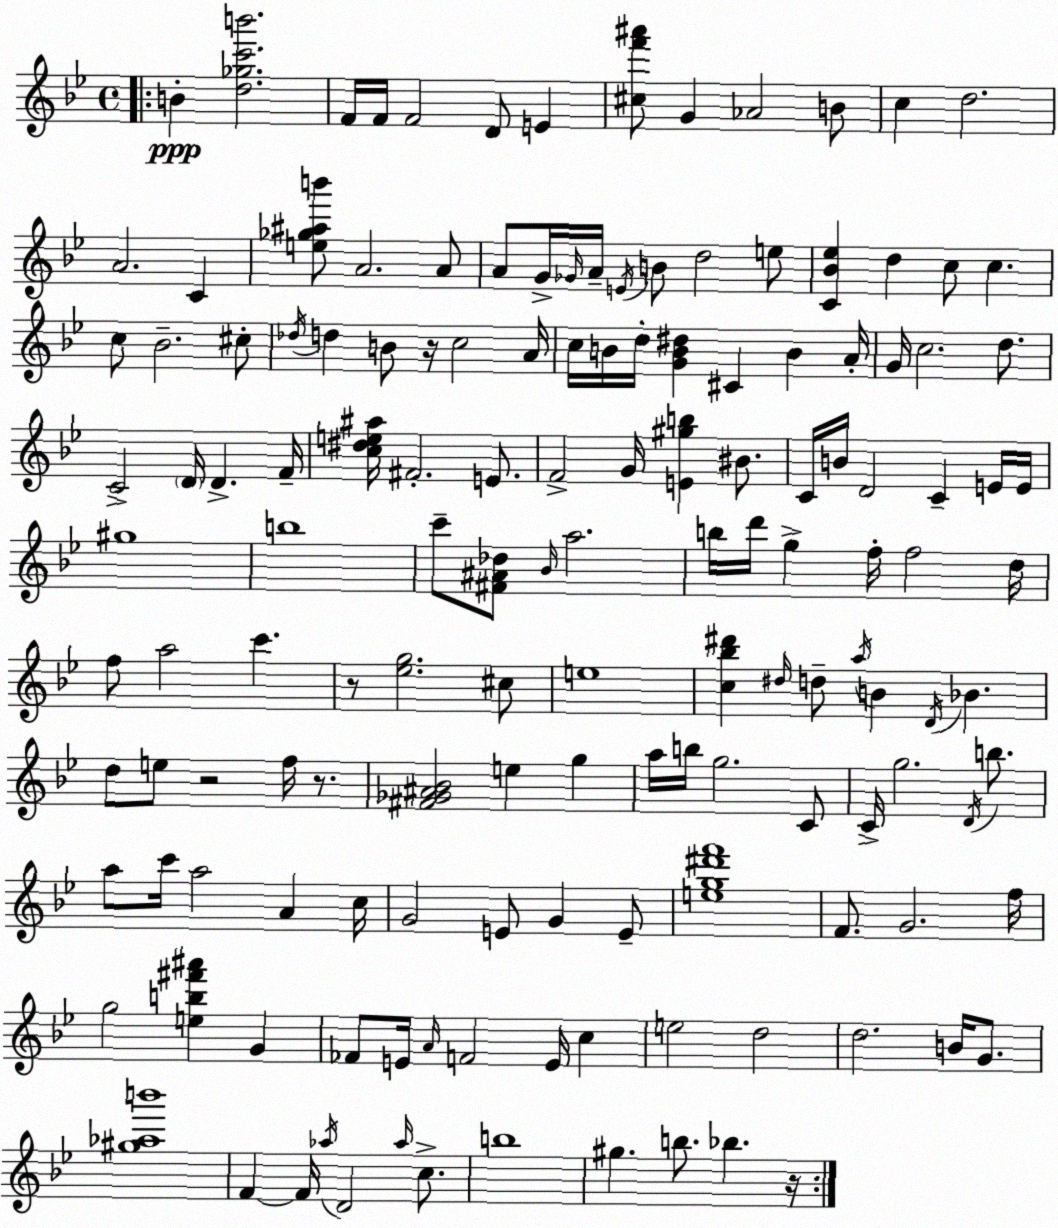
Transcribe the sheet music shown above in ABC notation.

X:1
T:
M:C
L:1/8
K:Gm
|: !ppp!.=B2 [d_gc'=b']6 | F/2 F/2 F4 D =E2 | [^cf'^a'] G2 _A4 =B | c2 d6 |
A6 C2 | [=e_g^a=b'] =A6 =A | A !accent!G/2 {_G/2} !tenuto!A/2 {/=E/2} =B d4 =e | [CBe]2 d2 c c3 |
c !tenuto!B6 .^c | {/_d/2} =d2 =B z/2 c4 A/2 | c/2 =B/2 .d/2 [G=B^d]2 ^C2 =B2 .A/2 | G/2 c6 d3/2 |
!accent!C4 D/2 !accent!D3 !tenuto!F/2 | [c^d=e^a]/2 .^F6 =E3/2 | !accent!F4 G/2 [=E^g=b]2 ^B3/2 | C/2 =B/2 D4 !tenuto!C2 =E/2 =E/2 |
^g8 | =b8 | !tenuto!c' [^F^A_d] {B/2} =a6 | =b/2 d'/2 !accent!g2 .f/2 f4 d/2 |
f a4 c'3 | z [eg]6 ^c | =e8 | [cb^d']2 {^d/2} !tenuto!=d {/a/2} =B2 {/=D/2} _B3 |
d =e z4 f/2 z3/2 | [^F_G^AB]4 =e2 =g2 | a/2 =b/2 g6 C | !accent!C/2 g6 {/D/2} =b3/2 |
a c'/2 a4 A2 c/2 | G4 =E G2 !tenuto!=E | [=eg^d'f']8 | F3/2 G6 f/2 |
g4 [=e=b^f'^a']2 G2 | _F =E/2 {A/2} =F4 =E/2 c2 | =e4 d4 | d6 =B/2 G3/2 |
[^g_a=b']8 | F2- F/2 {/_a/2} D4 {_a/2} !accent!c3/2 | =b8 | ^g3 =b3/2 _b3 z/2 :|